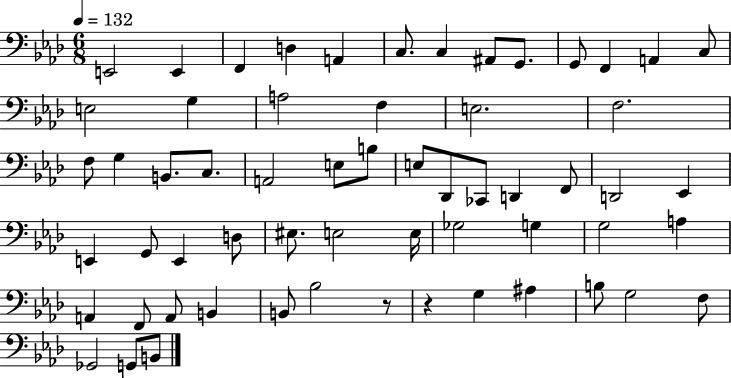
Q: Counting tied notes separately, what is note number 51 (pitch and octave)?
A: G3